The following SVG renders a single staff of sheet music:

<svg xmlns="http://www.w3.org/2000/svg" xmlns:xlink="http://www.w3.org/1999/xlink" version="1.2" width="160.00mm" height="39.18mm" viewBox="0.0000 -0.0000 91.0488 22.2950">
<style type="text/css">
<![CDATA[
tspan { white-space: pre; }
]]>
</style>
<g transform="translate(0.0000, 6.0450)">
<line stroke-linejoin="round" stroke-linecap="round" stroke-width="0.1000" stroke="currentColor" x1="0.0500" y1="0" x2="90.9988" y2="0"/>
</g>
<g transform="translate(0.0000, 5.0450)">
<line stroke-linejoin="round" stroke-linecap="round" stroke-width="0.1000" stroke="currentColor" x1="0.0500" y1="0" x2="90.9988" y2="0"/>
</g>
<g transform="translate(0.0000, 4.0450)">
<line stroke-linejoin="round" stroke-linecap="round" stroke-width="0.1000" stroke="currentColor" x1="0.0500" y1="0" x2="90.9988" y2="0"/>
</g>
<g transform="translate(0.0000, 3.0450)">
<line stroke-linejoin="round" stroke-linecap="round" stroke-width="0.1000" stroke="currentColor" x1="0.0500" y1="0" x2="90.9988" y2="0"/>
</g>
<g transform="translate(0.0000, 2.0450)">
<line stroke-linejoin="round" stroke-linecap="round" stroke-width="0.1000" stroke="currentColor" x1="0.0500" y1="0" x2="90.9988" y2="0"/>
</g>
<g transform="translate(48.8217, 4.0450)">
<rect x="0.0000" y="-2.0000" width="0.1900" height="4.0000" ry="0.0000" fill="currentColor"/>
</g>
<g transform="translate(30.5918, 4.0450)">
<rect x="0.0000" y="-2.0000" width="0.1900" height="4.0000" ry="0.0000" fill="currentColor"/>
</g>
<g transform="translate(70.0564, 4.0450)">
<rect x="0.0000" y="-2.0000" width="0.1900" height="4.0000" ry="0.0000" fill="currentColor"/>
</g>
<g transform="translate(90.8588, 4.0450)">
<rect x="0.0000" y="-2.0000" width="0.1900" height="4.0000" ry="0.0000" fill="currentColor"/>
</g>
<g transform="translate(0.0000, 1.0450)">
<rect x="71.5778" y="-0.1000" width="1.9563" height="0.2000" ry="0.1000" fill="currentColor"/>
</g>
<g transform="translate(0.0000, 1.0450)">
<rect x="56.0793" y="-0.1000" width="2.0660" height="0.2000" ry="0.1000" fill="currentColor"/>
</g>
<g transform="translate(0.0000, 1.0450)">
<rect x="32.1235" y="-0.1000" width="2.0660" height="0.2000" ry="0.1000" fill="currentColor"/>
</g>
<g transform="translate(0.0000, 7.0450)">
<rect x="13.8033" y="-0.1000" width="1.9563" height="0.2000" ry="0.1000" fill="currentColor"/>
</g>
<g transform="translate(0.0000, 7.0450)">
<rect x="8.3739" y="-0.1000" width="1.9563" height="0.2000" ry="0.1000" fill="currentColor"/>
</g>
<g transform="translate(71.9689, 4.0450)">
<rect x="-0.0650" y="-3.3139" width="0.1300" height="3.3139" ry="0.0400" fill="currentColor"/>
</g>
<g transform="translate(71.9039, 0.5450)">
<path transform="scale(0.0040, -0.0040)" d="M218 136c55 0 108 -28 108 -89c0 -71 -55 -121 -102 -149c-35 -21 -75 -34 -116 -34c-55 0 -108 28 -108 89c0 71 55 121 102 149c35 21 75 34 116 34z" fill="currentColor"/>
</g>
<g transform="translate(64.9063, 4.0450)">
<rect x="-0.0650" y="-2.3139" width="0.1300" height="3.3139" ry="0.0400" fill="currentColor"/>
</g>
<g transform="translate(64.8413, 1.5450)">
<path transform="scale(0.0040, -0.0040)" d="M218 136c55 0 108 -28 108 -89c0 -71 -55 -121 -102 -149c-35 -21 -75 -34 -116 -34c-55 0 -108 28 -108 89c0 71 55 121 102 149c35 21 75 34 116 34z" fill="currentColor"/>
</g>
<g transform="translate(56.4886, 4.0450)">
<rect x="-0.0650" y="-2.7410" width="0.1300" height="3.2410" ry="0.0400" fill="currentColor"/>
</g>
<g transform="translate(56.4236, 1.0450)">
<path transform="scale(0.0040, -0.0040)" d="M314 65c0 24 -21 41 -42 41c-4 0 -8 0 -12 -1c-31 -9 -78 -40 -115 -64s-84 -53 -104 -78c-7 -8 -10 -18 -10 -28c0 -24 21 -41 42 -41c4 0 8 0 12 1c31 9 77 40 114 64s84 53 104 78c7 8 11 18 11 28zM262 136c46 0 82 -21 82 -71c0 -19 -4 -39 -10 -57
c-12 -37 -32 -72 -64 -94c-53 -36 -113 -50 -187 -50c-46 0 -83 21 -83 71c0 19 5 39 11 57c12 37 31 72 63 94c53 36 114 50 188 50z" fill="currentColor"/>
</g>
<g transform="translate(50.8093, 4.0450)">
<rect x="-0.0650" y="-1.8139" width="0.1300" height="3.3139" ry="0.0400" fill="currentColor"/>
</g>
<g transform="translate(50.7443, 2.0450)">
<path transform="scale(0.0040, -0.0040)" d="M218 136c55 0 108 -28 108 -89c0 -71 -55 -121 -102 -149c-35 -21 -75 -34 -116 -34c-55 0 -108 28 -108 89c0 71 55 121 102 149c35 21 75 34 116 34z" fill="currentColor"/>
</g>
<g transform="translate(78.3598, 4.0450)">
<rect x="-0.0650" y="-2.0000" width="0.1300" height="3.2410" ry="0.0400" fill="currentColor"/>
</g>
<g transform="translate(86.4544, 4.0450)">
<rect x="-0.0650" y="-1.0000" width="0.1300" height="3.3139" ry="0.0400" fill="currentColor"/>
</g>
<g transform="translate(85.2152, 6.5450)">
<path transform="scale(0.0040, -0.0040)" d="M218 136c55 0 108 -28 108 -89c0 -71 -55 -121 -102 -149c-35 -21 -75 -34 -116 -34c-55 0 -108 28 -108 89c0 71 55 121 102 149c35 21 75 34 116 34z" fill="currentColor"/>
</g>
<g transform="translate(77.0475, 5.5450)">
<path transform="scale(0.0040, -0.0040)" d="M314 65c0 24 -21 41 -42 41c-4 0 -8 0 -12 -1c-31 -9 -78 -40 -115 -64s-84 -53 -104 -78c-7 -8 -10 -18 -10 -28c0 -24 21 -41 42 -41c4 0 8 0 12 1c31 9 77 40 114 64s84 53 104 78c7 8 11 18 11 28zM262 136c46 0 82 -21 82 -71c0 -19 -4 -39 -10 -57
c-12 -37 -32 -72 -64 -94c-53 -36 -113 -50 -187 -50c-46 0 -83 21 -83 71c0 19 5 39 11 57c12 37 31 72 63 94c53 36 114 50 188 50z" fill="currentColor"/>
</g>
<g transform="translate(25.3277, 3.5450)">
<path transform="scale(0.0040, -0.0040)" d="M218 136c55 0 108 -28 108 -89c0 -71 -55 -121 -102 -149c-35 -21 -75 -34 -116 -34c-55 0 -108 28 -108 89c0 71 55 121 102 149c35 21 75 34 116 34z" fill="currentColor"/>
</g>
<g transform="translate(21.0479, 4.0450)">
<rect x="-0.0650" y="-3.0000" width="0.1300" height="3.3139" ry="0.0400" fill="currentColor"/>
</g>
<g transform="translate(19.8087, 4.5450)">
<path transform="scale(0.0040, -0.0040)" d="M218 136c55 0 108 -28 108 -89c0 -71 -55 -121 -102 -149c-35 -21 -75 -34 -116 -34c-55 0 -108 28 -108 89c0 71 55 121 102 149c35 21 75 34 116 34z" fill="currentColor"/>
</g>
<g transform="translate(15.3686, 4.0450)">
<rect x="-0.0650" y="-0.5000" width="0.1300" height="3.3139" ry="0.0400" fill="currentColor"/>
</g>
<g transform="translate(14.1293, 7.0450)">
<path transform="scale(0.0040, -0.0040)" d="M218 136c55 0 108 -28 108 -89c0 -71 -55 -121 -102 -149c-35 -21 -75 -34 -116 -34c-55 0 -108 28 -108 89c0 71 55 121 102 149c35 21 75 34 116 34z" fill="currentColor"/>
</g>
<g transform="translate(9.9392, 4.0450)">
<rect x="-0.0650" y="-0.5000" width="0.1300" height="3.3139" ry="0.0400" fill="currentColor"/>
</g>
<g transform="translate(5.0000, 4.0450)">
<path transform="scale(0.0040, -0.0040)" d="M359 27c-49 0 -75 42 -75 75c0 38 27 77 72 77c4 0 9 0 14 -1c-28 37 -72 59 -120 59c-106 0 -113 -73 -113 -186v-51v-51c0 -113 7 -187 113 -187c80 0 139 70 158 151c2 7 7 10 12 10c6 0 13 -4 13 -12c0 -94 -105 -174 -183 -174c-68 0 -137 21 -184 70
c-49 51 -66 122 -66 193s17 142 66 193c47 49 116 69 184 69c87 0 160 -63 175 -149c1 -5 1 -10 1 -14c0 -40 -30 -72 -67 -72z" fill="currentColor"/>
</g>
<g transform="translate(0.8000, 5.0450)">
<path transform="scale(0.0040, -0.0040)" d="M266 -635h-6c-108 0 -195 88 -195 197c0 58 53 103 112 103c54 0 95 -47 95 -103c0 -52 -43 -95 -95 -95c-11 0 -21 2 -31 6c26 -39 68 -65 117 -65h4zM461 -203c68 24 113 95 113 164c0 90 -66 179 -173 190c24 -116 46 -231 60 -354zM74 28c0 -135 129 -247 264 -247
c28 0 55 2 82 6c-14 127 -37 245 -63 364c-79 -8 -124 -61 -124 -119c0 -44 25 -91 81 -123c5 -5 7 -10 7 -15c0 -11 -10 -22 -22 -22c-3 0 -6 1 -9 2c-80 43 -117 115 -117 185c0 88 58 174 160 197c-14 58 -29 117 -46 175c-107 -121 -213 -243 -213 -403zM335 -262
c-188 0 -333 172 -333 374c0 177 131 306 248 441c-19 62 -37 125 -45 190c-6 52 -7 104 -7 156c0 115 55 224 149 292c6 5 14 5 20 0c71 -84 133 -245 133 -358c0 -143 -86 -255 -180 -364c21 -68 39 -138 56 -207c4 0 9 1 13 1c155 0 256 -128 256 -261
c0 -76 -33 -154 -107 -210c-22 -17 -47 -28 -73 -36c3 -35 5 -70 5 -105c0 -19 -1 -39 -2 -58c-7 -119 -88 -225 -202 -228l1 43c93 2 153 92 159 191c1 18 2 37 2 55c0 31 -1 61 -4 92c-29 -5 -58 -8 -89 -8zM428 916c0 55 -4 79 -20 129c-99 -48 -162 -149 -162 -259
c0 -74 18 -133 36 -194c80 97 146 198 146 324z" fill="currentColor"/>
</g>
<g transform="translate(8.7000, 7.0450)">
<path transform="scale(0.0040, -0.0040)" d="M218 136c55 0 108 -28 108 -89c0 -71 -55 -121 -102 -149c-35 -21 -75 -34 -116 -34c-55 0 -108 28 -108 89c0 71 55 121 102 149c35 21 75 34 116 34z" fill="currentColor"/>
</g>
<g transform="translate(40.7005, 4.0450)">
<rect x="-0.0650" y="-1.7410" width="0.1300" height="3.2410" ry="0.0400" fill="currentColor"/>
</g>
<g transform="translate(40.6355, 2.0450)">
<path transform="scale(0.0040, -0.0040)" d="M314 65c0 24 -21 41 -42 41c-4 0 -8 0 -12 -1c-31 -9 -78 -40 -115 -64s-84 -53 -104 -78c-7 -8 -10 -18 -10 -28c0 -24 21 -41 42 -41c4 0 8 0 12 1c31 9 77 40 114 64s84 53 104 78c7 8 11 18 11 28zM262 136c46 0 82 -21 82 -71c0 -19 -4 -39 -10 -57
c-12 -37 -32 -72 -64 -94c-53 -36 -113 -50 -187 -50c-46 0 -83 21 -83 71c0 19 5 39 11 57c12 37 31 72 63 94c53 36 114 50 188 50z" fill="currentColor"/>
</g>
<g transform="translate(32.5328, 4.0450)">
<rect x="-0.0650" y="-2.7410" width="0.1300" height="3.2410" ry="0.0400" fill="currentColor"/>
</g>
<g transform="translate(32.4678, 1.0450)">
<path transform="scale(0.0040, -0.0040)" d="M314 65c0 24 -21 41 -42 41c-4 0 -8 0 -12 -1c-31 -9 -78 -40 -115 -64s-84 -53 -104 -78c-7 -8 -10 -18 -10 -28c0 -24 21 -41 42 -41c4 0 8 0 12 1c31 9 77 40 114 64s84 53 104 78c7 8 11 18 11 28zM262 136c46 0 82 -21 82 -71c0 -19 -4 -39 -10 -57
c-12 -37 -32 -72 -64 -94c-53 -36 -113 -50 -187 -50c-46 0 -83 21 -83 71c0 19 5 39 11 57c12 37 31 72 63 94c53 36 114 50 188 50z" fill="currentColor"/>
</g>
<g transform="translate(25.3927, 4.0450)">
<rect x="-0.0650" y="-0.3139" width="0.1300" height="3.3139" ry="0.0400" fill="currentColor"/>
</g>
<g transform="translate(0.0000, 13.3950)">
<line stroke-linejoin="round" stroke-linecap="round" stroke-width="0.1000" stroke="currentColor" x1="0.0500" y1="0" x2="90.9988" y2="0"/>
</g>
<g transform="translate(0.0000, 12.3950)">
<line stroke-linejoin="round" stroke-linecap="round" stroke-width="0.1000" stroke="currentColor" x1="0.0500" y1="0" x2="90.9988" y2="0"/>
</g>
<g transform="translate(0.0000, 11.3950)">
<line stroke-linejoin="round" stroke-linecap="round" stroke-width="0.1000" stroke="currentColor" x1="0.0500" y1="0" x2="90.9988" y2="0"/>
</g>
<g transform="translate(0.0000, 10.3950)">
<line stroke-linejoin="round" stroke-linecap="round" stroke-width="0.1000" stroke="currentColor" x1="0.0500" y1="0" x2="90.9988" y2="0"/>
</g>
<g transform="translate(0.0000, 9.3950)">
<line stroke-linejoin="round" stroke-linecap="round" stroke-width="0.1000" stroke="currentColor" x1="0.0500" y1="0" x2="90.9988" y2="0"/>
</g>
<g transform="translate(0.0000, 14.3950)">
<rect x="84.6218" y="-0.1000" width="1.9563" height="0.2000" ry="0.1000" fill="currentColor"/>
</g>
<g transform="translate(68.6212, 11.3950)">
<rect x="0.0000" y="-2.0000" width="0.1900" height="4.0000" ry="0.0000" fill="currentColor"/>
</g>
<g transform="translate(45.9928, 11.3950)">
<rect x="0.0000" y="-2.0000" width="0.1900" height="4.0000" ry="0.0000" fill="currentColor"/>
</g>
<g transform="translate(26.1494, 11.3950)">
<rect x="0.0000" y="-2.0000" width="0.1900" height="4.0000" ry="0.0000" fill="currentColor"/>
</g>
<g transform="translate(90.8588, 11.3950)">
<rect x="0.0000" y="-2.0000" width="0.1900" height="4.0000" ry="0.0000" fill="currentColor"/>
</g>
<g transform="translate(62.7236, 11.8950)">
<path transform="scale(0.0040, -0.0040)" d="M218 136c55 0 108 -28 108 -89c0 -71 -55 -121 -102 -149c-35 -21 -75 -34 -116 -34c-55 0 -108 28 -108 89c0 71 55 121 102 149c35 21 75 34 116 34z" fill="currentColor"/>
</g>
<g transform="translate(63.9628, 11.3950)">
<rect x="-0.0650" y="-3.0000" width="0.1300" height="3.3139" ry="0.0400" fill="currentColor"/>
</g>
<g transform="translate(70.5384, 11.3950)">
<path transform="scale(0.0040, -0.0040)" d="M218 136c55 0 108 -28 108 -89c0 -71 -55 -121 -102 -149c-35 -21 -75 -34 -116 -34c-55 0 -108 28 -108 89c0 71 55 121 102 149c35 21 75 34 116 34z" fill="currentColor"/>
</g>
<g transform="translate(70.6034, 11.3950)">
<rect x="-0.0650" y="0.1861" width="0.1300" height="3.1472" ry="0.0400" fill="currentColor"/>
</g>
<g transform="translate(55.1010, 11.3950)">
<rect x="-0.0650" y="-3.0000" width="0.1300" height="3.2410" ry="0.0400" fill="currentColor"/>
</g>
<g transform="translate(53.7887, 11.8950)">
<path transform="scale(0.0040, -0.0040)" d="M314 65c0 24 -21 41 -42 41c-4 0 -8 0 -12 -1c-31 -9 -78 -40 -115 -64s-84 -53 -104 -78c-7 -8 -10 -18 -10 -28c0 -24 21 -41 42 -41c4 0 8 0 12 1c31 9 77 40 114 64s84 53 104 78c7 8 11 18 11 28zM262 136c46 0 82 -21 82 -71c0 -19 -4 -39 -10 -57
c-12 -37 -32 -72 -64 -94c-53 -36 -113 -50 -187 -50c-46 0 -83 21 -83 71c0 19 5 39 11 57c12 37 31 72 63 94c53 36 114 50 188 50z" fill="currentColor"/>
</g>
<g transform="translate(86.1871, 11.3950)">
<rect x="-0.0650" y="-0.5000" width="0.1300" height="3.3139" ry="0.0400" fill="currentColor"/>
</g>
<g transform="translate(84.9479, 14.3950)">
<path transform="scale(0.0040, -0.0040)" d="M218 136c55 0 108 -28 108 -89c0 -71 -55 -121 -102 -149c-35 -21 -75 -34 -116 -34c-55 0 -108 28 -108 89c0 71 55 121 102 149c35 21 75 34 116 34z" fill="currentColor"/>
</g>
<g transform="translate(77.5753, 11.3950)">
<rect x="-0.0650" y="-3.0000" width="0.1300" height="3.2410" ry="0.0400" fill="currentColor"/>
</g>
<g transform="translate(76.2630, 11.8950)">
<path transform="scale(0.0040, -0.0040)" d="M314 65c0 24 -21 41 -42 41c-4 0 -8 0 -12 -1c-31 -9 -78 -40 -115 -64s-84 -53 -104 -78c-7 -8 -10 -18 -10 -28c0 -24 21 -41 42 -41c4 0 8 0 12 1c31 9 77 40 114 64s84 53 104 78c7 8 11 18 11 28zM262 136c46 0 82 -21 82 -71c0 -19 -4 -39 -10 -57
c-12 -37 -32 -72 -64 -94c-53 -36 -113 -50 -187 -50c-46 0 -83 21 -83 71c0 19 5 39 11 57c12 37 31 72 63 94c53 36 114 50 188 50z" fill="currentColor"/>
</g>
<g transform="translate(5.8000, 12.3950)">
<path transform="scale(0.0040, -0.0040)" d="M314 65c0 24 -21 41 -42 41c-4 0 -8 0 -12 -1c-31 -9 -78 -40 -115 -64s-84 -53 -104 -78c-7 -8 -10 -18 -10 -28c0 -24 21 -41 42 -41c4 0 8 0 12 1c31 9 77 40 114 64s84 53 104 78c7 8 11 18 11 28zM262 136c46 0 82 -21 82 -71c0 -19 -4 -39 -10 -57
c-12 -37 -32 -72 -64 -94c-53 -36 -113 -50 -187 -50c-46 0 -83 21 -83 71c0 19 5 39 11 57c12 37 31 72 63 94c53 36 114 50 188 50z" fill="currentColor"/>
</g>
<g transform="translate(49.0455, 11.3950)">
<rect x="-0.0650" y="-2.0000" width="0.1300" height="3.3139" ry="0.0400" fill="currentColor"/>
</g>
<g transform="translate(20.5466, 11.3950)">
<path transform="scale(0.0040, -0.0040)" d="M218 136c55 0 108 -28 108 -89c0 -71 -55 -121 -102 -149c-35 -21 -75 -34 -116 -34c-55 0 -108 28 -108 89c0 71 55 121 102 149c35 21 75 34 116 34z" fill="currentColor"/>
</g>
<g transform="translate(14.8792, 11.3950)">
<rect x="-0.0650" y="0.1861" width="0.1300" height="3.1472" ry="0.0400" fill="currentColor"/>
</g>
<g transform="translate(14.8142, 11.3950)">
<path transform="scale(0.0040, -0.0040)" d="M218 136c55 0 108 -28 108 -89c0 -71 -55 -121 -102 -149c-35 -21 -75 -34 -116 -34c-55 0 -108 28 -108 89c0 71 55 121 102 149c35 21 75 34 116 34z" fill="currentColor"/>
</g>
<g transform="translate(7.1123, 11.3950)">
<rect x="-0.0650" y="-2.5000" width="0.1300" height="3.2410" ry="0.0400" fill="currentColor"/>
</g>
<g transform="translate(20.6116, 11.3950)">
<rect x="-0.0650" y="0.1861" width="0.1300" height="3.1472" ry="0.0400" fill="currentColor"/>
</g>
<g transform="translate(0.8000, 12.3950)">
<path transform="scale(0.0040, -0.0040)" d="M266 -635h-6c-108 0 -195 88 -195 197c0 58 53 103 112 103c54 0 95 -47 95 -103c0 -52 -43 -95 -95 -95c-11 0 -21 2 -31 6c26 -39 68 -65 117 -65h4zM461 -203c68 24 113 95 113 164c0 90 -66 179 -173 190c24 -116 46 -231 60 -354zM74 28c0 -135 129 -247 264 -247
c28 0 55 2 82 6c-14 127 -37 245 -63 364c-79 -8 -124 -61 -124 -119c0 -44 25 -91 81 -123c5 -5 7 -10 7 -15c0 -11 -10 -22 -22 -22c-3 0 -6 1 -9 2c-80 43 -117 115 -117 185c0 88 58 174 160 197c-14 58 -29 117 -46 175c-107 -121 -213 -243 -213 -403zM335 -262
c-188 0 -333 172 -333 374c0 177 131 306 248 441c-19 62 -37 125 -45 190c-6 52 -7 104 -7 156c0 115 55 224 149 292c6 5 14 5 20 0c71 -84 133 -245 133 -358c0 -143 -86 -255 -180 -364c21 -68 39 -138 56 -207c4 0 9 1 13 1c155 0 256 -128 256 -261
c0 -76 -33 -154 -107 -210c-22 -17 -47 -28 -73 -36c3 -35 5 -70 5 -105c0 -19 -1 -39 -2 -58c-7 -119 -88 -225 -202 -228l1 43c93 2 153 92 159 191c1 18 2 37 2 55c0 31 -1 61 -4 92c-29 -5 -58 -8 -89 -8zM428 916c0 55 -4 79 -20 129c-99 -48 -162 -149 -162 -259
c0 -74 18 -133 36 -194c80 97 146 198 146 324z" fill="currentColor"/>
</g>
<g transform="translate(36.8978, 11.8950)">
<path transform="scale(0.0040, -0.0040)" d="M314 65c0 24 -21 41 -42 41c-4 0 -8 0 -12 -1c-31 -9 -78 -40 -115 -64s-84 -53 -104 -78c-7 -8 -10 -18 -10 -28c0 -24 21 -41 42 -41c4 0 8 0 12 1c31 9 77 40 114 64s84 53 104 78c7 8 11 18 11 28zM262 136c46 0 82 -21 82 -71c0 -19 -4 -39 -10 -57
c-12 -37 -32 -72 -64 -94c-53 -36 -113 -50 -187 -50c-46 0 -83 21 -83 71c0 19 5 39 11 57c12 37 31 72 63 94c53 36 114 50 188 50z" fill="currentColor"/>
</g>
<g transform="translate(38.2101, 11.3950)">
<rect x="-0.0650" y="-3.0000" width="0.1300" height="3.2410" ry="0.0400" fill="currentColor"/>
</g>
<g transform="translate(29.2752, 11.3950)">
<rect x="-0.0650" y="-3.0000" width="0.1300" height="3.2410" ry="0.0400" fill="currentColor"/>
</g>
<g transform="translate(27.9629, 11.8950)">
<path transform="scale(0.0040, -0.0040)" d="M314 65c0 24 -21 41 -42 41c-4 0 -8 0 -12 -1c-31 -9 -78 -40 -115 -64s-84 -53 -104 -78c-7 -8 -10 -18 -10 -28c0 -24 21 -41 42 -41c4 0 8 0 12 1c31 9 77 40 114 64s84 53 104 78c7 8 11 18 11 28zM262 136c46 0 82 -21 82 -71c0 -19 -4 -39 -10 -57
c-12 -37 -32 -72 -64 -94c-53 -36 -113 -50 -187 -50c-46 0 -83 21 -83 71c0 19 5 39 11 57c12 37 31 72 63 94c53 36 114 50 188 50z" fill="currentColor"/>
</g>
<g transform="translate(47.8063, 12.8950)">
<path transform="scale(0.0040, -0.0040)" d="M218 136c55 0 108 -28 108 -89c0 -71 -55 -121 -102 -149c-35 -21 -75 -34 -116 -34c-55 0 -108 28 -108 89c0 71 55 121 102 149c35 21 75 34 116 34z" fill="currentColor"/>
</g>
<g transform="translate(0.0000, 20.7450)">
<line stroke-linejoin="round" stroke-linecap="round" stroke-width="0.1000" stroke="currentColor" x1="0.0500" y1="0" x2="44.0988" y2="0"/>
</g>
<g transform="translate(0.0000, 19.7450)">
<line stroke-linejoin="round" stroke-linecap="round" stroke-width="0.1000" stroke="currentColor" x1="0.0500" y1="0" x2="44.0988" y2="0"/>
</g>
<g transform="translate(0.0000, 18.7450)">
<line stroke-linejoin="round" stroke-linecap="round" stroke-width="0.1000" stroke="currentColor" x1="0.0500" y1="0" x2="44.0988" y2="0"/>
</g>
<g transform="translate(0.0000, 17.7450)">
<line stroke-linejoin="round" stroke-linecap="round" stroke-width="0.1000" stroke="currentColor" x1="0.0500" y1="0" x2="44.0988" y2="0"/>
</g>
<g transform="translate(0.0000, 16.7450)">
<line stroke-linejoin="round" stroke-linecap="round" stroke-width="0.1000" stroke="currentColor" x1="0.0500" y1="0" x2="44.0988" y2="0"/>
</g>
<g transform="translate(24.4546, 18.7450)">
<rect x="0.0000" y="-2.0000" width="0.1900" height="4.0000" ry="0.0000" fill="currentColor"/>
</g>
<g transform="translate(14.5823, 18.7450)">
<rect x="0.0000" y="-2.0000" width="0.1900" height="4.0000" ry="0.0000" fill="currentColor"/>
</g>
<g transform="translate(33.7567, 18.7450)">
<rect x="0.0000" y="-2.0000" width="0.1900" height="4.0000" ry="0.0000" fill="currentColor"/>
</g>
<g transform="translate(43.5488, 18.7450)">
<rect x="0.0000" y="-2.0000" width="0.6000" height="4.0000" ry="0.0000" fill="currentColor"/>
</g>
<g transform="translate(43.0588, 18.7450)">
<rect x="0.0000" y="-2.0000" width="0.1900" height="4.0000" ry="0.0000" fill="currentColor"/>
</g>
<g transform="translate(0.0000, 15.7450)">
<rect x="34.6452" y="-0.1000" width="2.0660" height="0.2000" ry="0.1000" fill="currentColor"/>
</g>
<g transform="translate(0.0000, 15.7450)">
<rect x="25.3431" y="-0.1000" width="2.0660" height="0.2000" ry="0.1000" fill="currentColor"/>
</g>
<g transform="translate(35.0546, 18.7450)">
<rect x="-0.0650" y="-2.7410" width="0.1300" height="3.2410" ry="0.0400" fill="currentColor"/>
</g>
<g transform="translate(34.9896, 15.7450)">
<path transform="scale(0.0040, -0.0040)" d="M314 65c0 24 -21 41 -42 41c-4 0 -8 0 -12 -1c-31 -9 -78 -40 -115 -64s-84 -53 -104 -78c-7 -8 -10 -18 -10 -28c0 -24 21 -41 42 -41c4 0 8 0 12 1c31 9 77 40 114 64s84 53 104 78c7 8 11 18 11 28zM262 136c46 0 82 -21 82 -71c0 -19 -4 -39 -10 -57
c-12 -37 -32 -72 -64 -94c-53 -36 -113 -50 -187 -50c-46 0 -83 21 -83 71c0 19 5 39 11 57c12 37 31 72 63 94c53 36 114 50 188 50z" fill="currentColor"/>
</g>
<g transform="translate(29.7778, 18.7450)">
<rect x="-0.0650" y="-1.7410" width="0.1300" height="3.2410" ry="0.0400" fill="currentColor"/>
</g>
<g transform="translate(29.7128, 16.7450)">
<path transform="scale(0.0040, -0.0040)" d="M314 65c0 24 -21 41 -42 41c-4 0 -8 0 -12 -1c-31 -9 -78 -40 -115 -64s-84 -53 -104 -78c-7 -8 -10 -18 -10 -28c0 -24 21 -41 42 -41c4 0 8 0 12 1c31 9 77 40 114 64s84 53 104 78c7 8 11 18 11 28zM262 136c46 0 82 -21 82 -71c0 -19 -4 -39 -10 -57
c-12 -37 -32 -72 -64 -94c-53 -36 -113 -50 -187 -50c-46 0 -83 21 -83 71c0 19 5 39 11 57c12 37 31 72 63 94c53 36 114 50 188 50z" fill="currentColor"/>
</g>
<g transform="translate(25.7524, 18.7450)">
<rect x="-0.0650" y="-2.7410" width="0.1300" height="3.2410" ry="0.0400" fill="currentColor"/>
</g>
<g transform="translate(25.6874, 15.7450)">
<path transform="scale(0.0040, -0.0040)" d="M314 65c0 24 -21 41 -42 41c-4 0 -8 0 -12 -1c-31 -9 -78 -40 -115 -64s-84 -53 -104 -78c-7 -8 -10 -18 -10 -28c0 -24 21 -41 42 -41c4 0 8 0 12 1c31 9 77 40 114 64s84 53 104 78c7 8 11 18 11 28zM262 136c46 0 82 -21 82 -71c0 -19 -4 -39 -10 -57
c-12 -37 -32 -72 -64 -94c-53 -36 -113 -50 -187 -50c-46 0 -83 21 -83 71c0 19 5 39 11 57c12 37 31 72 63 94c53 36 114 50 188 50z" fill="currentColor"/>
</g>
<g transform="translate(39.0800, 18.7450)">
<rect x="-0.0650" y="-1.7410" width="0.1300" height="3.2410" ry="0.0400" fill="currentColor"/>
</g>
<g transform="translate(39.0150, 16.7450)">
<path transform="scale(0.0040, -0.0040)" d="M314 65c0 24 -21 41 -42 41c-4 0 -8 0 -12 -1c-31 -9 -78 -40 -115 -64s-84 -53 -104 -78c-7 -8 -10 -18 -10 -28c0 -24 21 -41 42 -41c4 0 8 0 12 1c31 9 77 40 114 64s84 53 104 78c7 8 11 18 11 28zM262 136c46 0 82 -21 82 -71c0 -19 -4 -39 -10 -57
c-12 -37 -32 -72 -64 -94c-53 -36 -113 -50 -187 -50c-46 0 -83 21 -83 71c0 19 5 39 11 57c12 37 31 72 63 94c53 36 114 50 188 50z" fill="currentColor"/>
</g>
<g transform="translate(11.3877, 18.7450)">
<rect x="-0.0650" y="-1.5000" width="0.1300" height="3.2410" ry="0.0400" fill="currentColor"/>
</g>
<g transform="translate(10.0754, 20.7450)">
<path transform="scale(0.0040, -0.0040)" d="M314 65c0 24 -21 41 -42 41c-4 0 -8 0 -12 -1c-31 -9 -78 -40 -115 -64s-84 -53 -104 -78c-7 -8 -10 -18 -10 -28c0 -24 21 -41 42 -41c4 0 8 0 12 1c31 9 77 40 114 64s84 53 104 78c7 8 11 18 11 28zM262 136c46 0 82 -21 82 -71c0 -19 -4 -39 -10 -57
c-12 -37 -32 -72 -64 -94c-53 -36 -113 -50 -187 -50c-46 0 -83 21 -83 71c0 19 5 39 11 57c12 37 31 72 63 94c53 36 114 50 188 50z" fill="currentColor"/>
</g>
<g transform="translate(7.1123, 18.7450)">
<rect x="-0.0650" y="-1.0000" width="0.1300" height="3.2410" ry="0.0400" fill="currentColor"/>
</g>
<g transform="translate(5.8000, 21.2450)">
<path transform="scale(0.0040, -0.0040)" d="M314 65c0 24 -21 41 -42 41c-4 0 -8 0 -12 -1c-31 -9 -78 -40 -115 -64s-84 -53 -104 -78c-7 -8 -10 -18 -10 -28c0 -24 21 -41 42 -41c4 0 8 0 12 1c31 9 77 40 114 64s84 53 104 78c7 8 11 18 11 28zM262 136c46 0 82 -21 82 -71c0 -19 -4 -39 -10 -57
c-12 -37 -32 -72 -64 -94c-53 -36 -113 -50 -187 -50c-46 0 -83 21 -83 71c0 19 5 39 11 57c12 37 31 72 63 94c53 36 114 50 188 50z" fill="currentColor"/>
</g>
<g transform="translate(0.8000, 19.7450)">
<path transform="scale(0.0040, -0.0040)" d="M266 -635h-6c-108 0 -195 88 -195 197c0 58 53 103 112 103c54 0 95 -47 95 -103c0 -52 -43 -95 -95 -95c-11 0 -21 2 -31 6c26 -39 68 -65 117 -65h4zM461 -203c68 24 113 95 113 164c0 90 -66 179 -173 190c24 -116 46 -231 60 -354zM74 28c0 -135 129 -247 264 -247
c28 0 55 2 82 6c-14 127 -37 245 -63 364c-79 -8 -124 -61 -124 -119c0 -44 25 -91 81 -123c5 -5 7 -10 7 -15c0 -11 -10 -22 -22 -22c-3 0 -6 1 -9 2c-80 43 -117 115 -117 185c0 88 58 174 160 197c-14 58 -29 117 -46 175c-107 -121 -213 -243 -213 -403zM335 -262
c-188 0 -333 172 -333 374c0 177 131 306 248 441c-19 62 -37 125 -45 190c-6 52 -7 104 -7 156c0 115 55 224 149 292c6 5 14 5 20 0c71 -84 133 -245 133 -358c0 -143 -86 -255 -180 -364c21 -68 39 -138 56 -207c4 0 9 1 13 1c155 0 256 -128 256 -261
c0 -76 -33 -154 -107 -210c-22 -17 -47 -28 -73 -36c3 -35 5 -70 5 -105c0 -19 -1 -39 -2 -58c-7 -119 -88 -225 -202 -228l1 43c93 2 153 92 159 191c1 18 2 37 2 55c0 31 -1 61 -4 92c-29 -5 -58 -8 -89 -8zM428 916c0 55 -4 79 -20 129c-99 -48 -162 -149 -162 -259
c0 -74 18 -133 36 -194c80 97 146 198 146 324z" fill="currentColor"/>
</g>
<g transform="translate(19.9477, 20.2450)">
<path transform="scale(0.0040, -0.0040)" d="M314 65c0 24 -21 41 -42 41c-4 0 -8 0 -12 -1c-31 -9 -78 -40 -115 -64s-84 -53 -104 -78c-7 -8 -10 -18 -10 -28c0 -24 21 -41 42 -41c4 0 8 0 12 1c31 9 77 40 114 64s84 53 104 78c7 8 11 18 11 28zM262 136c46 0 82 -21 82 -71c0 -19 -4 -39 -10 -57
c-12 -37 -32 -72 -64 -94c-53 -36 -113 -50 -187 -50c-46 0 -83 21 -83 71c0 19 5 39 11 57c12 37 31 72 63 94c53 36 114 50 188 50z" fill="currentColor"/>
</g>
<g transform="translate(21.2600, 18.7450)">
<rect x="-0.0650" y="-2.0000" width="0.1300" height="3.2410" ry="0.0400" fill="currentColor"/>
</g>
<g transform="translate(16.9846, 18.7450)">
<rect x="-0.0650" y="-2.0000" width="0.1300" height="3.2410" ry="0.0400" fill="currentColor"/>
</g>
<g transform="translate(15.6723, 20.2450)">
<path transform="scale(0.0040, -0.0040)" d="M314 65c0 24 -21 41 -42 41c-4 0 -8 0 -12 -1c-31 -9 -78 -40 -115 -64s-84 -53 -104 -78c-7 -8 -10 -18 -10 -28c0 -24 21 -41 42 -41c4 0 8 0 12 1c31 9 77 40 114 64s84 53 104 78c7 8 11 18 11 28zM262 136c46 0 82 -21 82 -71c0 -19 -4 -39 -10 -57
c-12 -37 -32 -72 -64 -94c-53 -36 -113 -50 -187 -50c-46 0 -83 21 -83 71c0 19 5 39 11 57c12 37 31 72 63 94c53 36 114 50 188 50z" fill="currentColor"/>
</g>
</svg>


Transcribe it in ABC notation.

X:1
T:
M:C
L:1/8
K:C
C2 C2 A2 c2 | a4 f4 | f2 a4 g2 | b2 F4 D2 |
G4 B2 B2 | A4 A4 | F2 A4 A2 | B2 A4 C2 |
D4 E4 | F4 F4 | a4 f4 | a4 f4 |]